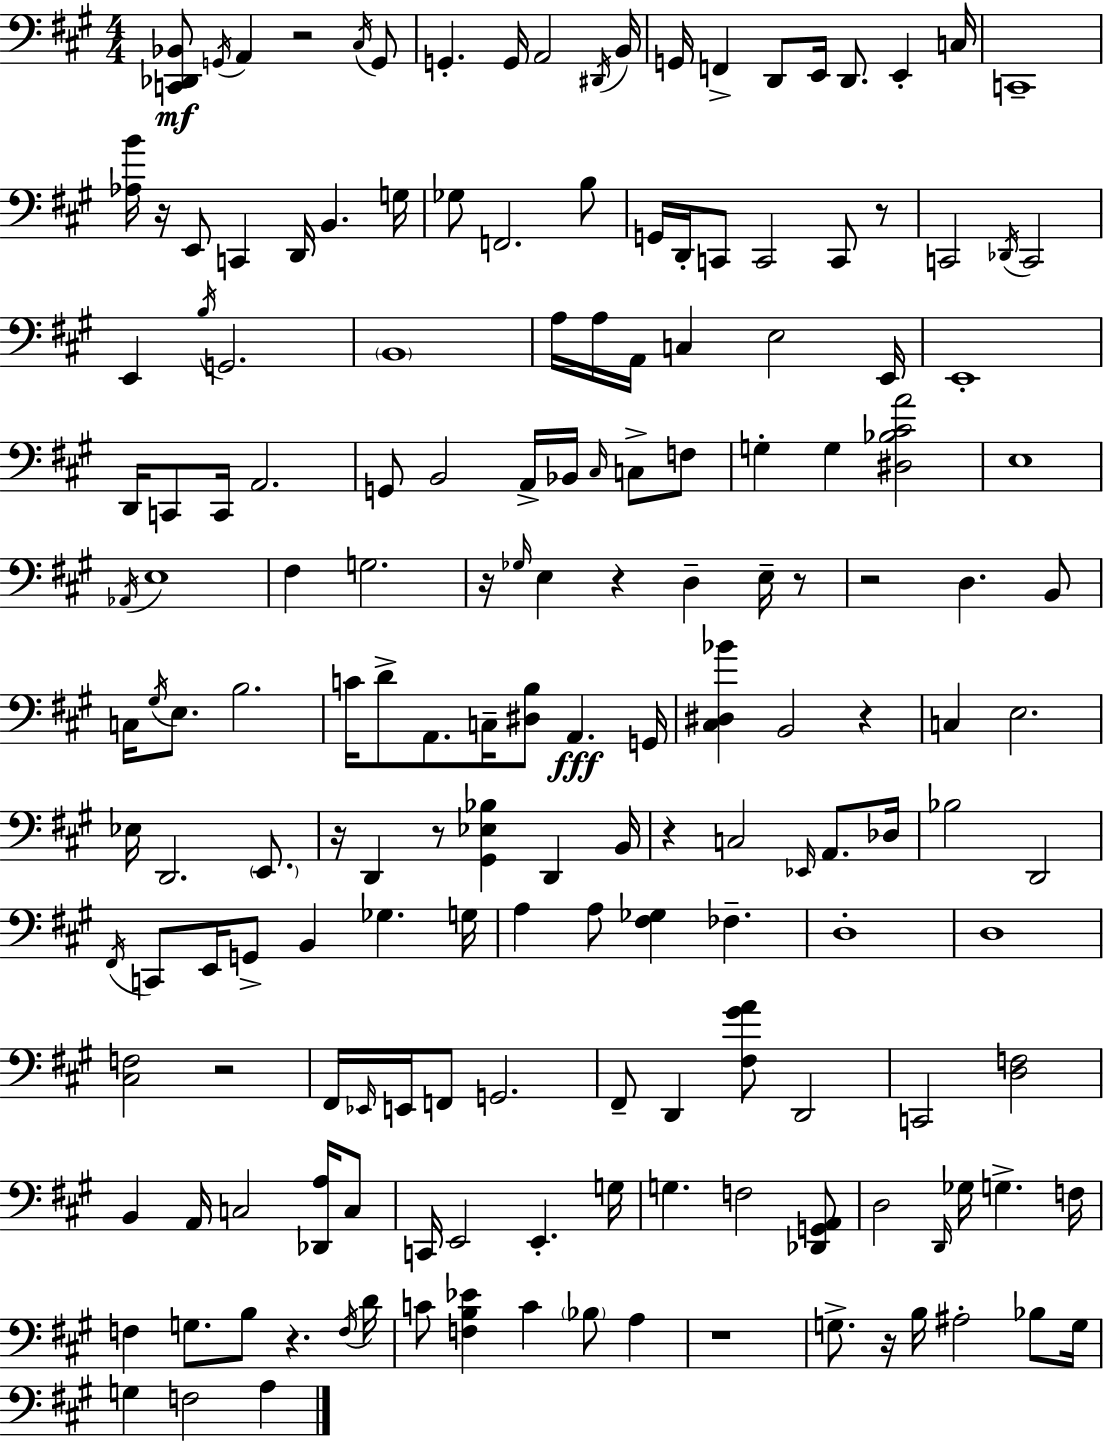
{
  \clef bass
  \numericTimeSignature
  \time 4/4
  \key a \major
  <c, des, bes,>8\mf \acciaccatura { g,16 } a,4 r2 \acciaccatura { cis16 } g,8 | g,4.-. g,16 a,2 \acciaccatura { dis,16 } b,16 | g,16 f,4-> d,8 e,16 d,8. e,4-. c16 | c,1-- | \break <aes b'>16 r16 e,8 c,4 d,16 b,4. g16 | ges8 f,2. b8 | g,16 d,16-. c,8 c,2 c,8 r8 | c,2 \acciaccatura { des,16 } c,2 | \break e,4 \acciaccatura { b16 } g,2. | \parenthesize b,1 | a16 a16 a,16 c4 e2 e,16 | e,1-. | \break d,16 c,8 c,16 a,2. | g,8 b,2 a,16-> bes,16 \grace { cis16 } c8-> f8 | g4-. g4 <dis bes cis' a'>2 | e1 | \break \acciaccatura { aes,16 } e1 | fis4 g2. | r16 \grace { ges16 } e4 r4 d4-- e16-- r8 | r2 d4. b,8 | \break c16 \acciaccatura { gis16 } e8. b2. | c'16 d'8-> a,8. c16-- <dis b>8 a,4.\fff g,16 | <cis dis bes'>4 b,2 r4 | c4 e2. | \break ees16 d,2. \parenthesize e,8. | r16 d,4 r8 <gis, ees bes>4 d,4 b,16 | r4 c2 \grace { ees,16 } a,8. des16 | bes2 d,2 | \break \acciaccatura { fis,16 } c,8 e,16 g,8-> b,4 ges4. g16 | a4 a8 <fis ges>4 fes4.-- | d1-. | d1 | \break <cis f>2 r2 | fis,16 \grace { ees,16 } e,16 f,8 g,2. | fis,8-- d,4 <fis gis' a'>8 d,2 | c,2 <d f>2 | \break b,4 a,16 c2 <des, a>16 c8 | c,16 e,2 e,4.-. g16 | g4. f2 <des, g, a,>8 | d2 \grace { d,16 } ges16 g4.-> f16 | \break f4 g8. b8 r4. \acciaccatura { f16 } d'16 | c'8 <f b ees'>4 c'4 \parenthesize bes8 a4 | r1 | g8.-> r16 b16 ais2-. bes8 g16 | \break g4 f2 a4 | \bar "|."
}